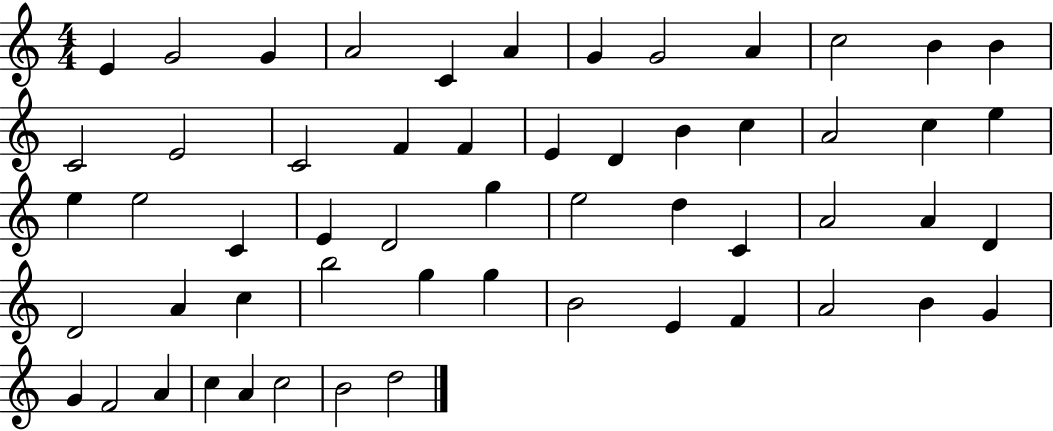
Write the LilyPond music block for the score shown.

{
  \clef treble
  \numericTimeSignature
  \time 4/4
  \key c \major
  e'4 g'2 g'4 | a'2 c'4 a'4 | g'4 g'2 a'4 | c''2 b'4 b'4 | \break c'2 e'2 | c'2 f'4 f'4 | e'4 d'4 b'4 c''4 | a'2 c''4 e''4 | \break e''4 e''2 c'4 | e'4 d'2 g''4 | e''2 d''4 c'4 | a'2 a'4 d'4 | \break d'2 a'4 c''4 | b''2 g''4 g''4 | b'2 e'4 f'4 | a'2 b'4 g'4 | \break g'4 f'2 a'4 | c''4 a'4 c''2 | b'2 d''2 | \bar "|."
}